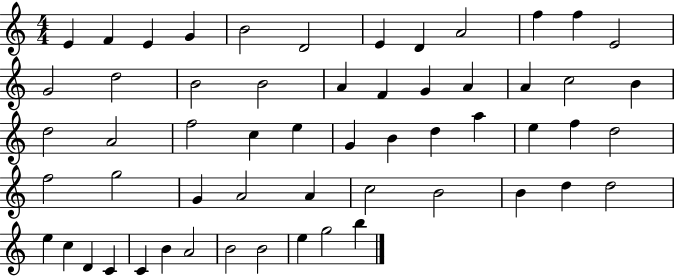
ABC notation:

X:1
T:
M:4/4
L:1/8
K:C
E2 F2 E2 G2 | B4 D4 | E2 D2 A4 | f2 f2 E4 |
G4 d4 | B4 B4 | A2 F2 G2 A2 | A2 c4 B2 |
d4 A4 | f4 c2 e2 | G2 B2 d2 a2 | e2 f2 d4 |
f4 g4 | G2 A4 A2 | c4 B4 | B2 d2 d4 |
e2 c2 D2 C2 | C2 B2 A4 | B4 B4 | e2 g4 b2 |]